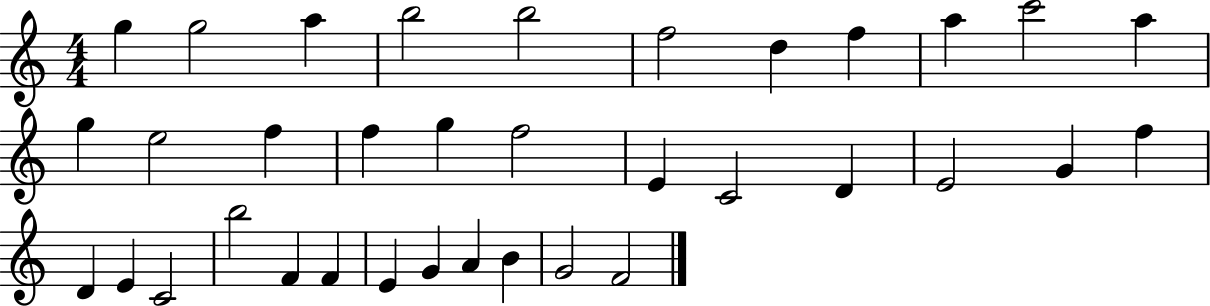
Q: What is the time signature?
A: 4/4